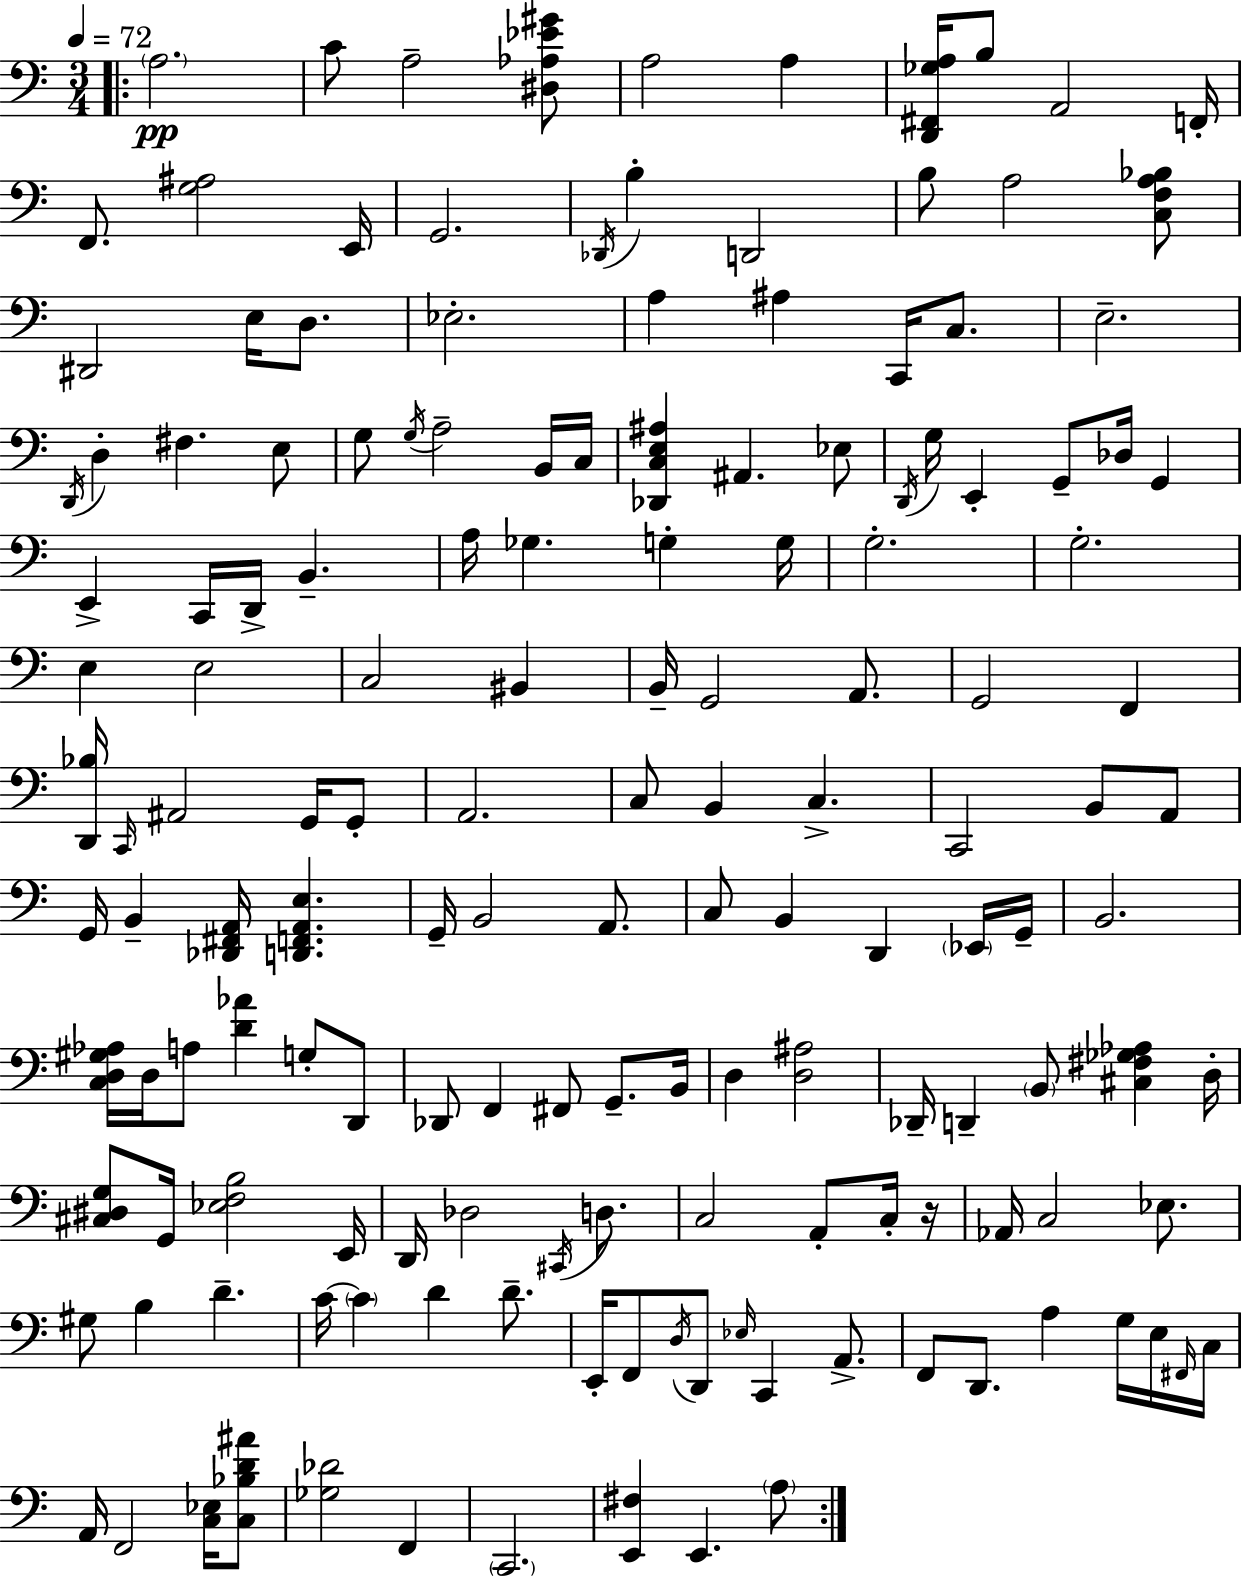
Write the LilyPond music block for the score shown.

{
  \clef bass
  \numericTimeSignature
  \time 3/4
  \key c \major
  \tempo 4 = 72
  \repeat volta 2 { \bar ".|:" \parenthesize a2.\pp | c'8 a2-- <dis aes ees' gis'>8 | a2 a4 | <d, fis, ges a>16 b8 a,2 f,16-. | \break f,8. <g ais>2 e,16 | g,2. | \acciaccatura { des,16 } b4-. d,2 | b8 a2 <c f a bes>8 | \break dis,2 e16 d8. | ees2.-. | a4 ais4 c,16 c8. | e2.-- | \break \acciaccatura { d,16 } d4-. fis4. e8 | g8 \acciaccatura { g16 } a2-- b,16 c16 | <des, c e ais>4 ais,4. ees8 | \acciaccatura { d,16 } g16 e,4-. g,8-- des16 g,4 | \break e,4-> c,16 d,16-> b,4.-- | a16 ges4. g4-. g16 | g2.-. | g2.-. | \break e4 e2 | c2 bis,4 | b,16-- g,2 a,8. | g,2 f,4 | \break <d, bes>16 \grace { c,16 } ais,2 g,16 g,8-. | a,2. | c8 b,4 c4.-> | c,2 b,8 a,8 | \break g,16 b,4-- <des, fis, a,>16 <d, f, a, e>4. | g,16-- b,2 a,8. | c8 b,4 d,4 \parenthesize ees,16 g,16-- | b,2. | \break <c d gis aes>16 d16 a8 <d' aes'>4 g8-. d,8 | des,8 f,4 fis,8 g,8.-- b,16 | d4 <d ais>2 | des,16-- d,4-- \parenthesize b,8 <cis fis ges aes>4 d16-. | \break <cis dis g>8 g,16 <ees f b>2 e,16 | d,16 des2 \acciaccatura { cis,16 } d8. | c2 a,8-. c16-. r16 | aes,16 c2 ees8. | \break gis8 b4 d'4.-- | c'16~ \parenthesize c'4 d'4 d'8.-- | e,16-. f,8 \acciaccatura { d16 } d,8 \grace { ees16 } c,4 a,8.-> | f,8 d,8. a4 g16 e16 \grace { fis,16 } c16 | \break a,16 f,2 <c ees>16 <c bes d' ais'>8 | <ges des'>2 f,4 | \parenthesize c,2. | <e, fis>4 e,4. \parenthesize a8 | \break }
}